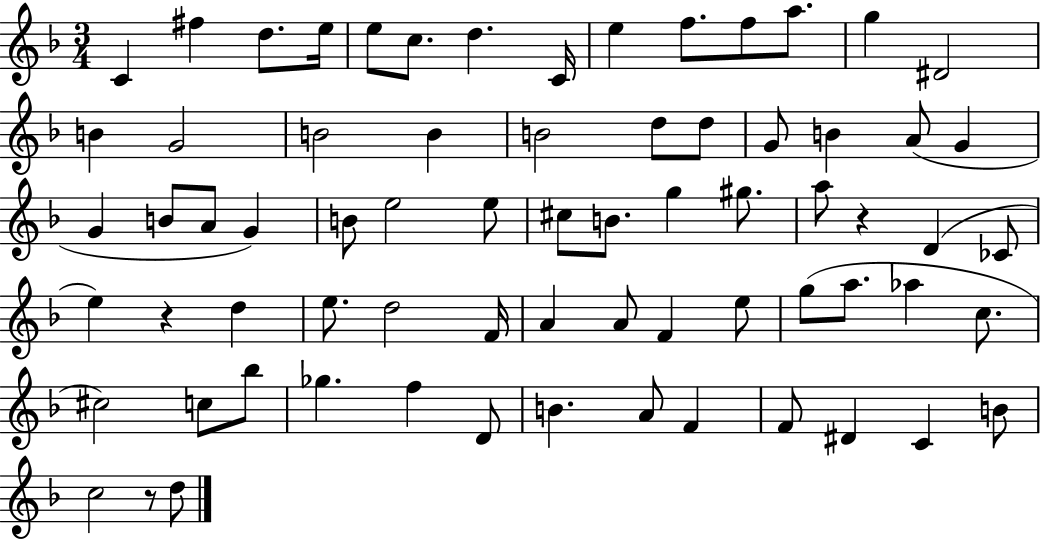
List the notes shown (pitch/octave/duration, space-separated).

C4/q F#5/q D5/e. E5/s E5/e C5/e. D5/q. C4/s E5/q F5/e. F5/e A5/e. G5/q D#4/h B4/q G4/h B4/h B4/q B4/h D5/e D5/e G4/e B4/q A4/e G4/q G4/q B4/e A4/e G4/q B4/e E5/h E5/e C#5/e B4/e. G5/q G#5/e. A5/e R/q D4/q Cb4/e E5/q R/q D5/q E5/e. D5/h F4/s A4/q A4/e F4/q E5/e G5/e A5/e. Ab5/q C5/e. C#5/h C5/e Bb5/e Gb5/q. F5/q D4/e B4/q. A4/e F4/q F4/e D#4/q C4/q B4/e C5/h R/e D5/e